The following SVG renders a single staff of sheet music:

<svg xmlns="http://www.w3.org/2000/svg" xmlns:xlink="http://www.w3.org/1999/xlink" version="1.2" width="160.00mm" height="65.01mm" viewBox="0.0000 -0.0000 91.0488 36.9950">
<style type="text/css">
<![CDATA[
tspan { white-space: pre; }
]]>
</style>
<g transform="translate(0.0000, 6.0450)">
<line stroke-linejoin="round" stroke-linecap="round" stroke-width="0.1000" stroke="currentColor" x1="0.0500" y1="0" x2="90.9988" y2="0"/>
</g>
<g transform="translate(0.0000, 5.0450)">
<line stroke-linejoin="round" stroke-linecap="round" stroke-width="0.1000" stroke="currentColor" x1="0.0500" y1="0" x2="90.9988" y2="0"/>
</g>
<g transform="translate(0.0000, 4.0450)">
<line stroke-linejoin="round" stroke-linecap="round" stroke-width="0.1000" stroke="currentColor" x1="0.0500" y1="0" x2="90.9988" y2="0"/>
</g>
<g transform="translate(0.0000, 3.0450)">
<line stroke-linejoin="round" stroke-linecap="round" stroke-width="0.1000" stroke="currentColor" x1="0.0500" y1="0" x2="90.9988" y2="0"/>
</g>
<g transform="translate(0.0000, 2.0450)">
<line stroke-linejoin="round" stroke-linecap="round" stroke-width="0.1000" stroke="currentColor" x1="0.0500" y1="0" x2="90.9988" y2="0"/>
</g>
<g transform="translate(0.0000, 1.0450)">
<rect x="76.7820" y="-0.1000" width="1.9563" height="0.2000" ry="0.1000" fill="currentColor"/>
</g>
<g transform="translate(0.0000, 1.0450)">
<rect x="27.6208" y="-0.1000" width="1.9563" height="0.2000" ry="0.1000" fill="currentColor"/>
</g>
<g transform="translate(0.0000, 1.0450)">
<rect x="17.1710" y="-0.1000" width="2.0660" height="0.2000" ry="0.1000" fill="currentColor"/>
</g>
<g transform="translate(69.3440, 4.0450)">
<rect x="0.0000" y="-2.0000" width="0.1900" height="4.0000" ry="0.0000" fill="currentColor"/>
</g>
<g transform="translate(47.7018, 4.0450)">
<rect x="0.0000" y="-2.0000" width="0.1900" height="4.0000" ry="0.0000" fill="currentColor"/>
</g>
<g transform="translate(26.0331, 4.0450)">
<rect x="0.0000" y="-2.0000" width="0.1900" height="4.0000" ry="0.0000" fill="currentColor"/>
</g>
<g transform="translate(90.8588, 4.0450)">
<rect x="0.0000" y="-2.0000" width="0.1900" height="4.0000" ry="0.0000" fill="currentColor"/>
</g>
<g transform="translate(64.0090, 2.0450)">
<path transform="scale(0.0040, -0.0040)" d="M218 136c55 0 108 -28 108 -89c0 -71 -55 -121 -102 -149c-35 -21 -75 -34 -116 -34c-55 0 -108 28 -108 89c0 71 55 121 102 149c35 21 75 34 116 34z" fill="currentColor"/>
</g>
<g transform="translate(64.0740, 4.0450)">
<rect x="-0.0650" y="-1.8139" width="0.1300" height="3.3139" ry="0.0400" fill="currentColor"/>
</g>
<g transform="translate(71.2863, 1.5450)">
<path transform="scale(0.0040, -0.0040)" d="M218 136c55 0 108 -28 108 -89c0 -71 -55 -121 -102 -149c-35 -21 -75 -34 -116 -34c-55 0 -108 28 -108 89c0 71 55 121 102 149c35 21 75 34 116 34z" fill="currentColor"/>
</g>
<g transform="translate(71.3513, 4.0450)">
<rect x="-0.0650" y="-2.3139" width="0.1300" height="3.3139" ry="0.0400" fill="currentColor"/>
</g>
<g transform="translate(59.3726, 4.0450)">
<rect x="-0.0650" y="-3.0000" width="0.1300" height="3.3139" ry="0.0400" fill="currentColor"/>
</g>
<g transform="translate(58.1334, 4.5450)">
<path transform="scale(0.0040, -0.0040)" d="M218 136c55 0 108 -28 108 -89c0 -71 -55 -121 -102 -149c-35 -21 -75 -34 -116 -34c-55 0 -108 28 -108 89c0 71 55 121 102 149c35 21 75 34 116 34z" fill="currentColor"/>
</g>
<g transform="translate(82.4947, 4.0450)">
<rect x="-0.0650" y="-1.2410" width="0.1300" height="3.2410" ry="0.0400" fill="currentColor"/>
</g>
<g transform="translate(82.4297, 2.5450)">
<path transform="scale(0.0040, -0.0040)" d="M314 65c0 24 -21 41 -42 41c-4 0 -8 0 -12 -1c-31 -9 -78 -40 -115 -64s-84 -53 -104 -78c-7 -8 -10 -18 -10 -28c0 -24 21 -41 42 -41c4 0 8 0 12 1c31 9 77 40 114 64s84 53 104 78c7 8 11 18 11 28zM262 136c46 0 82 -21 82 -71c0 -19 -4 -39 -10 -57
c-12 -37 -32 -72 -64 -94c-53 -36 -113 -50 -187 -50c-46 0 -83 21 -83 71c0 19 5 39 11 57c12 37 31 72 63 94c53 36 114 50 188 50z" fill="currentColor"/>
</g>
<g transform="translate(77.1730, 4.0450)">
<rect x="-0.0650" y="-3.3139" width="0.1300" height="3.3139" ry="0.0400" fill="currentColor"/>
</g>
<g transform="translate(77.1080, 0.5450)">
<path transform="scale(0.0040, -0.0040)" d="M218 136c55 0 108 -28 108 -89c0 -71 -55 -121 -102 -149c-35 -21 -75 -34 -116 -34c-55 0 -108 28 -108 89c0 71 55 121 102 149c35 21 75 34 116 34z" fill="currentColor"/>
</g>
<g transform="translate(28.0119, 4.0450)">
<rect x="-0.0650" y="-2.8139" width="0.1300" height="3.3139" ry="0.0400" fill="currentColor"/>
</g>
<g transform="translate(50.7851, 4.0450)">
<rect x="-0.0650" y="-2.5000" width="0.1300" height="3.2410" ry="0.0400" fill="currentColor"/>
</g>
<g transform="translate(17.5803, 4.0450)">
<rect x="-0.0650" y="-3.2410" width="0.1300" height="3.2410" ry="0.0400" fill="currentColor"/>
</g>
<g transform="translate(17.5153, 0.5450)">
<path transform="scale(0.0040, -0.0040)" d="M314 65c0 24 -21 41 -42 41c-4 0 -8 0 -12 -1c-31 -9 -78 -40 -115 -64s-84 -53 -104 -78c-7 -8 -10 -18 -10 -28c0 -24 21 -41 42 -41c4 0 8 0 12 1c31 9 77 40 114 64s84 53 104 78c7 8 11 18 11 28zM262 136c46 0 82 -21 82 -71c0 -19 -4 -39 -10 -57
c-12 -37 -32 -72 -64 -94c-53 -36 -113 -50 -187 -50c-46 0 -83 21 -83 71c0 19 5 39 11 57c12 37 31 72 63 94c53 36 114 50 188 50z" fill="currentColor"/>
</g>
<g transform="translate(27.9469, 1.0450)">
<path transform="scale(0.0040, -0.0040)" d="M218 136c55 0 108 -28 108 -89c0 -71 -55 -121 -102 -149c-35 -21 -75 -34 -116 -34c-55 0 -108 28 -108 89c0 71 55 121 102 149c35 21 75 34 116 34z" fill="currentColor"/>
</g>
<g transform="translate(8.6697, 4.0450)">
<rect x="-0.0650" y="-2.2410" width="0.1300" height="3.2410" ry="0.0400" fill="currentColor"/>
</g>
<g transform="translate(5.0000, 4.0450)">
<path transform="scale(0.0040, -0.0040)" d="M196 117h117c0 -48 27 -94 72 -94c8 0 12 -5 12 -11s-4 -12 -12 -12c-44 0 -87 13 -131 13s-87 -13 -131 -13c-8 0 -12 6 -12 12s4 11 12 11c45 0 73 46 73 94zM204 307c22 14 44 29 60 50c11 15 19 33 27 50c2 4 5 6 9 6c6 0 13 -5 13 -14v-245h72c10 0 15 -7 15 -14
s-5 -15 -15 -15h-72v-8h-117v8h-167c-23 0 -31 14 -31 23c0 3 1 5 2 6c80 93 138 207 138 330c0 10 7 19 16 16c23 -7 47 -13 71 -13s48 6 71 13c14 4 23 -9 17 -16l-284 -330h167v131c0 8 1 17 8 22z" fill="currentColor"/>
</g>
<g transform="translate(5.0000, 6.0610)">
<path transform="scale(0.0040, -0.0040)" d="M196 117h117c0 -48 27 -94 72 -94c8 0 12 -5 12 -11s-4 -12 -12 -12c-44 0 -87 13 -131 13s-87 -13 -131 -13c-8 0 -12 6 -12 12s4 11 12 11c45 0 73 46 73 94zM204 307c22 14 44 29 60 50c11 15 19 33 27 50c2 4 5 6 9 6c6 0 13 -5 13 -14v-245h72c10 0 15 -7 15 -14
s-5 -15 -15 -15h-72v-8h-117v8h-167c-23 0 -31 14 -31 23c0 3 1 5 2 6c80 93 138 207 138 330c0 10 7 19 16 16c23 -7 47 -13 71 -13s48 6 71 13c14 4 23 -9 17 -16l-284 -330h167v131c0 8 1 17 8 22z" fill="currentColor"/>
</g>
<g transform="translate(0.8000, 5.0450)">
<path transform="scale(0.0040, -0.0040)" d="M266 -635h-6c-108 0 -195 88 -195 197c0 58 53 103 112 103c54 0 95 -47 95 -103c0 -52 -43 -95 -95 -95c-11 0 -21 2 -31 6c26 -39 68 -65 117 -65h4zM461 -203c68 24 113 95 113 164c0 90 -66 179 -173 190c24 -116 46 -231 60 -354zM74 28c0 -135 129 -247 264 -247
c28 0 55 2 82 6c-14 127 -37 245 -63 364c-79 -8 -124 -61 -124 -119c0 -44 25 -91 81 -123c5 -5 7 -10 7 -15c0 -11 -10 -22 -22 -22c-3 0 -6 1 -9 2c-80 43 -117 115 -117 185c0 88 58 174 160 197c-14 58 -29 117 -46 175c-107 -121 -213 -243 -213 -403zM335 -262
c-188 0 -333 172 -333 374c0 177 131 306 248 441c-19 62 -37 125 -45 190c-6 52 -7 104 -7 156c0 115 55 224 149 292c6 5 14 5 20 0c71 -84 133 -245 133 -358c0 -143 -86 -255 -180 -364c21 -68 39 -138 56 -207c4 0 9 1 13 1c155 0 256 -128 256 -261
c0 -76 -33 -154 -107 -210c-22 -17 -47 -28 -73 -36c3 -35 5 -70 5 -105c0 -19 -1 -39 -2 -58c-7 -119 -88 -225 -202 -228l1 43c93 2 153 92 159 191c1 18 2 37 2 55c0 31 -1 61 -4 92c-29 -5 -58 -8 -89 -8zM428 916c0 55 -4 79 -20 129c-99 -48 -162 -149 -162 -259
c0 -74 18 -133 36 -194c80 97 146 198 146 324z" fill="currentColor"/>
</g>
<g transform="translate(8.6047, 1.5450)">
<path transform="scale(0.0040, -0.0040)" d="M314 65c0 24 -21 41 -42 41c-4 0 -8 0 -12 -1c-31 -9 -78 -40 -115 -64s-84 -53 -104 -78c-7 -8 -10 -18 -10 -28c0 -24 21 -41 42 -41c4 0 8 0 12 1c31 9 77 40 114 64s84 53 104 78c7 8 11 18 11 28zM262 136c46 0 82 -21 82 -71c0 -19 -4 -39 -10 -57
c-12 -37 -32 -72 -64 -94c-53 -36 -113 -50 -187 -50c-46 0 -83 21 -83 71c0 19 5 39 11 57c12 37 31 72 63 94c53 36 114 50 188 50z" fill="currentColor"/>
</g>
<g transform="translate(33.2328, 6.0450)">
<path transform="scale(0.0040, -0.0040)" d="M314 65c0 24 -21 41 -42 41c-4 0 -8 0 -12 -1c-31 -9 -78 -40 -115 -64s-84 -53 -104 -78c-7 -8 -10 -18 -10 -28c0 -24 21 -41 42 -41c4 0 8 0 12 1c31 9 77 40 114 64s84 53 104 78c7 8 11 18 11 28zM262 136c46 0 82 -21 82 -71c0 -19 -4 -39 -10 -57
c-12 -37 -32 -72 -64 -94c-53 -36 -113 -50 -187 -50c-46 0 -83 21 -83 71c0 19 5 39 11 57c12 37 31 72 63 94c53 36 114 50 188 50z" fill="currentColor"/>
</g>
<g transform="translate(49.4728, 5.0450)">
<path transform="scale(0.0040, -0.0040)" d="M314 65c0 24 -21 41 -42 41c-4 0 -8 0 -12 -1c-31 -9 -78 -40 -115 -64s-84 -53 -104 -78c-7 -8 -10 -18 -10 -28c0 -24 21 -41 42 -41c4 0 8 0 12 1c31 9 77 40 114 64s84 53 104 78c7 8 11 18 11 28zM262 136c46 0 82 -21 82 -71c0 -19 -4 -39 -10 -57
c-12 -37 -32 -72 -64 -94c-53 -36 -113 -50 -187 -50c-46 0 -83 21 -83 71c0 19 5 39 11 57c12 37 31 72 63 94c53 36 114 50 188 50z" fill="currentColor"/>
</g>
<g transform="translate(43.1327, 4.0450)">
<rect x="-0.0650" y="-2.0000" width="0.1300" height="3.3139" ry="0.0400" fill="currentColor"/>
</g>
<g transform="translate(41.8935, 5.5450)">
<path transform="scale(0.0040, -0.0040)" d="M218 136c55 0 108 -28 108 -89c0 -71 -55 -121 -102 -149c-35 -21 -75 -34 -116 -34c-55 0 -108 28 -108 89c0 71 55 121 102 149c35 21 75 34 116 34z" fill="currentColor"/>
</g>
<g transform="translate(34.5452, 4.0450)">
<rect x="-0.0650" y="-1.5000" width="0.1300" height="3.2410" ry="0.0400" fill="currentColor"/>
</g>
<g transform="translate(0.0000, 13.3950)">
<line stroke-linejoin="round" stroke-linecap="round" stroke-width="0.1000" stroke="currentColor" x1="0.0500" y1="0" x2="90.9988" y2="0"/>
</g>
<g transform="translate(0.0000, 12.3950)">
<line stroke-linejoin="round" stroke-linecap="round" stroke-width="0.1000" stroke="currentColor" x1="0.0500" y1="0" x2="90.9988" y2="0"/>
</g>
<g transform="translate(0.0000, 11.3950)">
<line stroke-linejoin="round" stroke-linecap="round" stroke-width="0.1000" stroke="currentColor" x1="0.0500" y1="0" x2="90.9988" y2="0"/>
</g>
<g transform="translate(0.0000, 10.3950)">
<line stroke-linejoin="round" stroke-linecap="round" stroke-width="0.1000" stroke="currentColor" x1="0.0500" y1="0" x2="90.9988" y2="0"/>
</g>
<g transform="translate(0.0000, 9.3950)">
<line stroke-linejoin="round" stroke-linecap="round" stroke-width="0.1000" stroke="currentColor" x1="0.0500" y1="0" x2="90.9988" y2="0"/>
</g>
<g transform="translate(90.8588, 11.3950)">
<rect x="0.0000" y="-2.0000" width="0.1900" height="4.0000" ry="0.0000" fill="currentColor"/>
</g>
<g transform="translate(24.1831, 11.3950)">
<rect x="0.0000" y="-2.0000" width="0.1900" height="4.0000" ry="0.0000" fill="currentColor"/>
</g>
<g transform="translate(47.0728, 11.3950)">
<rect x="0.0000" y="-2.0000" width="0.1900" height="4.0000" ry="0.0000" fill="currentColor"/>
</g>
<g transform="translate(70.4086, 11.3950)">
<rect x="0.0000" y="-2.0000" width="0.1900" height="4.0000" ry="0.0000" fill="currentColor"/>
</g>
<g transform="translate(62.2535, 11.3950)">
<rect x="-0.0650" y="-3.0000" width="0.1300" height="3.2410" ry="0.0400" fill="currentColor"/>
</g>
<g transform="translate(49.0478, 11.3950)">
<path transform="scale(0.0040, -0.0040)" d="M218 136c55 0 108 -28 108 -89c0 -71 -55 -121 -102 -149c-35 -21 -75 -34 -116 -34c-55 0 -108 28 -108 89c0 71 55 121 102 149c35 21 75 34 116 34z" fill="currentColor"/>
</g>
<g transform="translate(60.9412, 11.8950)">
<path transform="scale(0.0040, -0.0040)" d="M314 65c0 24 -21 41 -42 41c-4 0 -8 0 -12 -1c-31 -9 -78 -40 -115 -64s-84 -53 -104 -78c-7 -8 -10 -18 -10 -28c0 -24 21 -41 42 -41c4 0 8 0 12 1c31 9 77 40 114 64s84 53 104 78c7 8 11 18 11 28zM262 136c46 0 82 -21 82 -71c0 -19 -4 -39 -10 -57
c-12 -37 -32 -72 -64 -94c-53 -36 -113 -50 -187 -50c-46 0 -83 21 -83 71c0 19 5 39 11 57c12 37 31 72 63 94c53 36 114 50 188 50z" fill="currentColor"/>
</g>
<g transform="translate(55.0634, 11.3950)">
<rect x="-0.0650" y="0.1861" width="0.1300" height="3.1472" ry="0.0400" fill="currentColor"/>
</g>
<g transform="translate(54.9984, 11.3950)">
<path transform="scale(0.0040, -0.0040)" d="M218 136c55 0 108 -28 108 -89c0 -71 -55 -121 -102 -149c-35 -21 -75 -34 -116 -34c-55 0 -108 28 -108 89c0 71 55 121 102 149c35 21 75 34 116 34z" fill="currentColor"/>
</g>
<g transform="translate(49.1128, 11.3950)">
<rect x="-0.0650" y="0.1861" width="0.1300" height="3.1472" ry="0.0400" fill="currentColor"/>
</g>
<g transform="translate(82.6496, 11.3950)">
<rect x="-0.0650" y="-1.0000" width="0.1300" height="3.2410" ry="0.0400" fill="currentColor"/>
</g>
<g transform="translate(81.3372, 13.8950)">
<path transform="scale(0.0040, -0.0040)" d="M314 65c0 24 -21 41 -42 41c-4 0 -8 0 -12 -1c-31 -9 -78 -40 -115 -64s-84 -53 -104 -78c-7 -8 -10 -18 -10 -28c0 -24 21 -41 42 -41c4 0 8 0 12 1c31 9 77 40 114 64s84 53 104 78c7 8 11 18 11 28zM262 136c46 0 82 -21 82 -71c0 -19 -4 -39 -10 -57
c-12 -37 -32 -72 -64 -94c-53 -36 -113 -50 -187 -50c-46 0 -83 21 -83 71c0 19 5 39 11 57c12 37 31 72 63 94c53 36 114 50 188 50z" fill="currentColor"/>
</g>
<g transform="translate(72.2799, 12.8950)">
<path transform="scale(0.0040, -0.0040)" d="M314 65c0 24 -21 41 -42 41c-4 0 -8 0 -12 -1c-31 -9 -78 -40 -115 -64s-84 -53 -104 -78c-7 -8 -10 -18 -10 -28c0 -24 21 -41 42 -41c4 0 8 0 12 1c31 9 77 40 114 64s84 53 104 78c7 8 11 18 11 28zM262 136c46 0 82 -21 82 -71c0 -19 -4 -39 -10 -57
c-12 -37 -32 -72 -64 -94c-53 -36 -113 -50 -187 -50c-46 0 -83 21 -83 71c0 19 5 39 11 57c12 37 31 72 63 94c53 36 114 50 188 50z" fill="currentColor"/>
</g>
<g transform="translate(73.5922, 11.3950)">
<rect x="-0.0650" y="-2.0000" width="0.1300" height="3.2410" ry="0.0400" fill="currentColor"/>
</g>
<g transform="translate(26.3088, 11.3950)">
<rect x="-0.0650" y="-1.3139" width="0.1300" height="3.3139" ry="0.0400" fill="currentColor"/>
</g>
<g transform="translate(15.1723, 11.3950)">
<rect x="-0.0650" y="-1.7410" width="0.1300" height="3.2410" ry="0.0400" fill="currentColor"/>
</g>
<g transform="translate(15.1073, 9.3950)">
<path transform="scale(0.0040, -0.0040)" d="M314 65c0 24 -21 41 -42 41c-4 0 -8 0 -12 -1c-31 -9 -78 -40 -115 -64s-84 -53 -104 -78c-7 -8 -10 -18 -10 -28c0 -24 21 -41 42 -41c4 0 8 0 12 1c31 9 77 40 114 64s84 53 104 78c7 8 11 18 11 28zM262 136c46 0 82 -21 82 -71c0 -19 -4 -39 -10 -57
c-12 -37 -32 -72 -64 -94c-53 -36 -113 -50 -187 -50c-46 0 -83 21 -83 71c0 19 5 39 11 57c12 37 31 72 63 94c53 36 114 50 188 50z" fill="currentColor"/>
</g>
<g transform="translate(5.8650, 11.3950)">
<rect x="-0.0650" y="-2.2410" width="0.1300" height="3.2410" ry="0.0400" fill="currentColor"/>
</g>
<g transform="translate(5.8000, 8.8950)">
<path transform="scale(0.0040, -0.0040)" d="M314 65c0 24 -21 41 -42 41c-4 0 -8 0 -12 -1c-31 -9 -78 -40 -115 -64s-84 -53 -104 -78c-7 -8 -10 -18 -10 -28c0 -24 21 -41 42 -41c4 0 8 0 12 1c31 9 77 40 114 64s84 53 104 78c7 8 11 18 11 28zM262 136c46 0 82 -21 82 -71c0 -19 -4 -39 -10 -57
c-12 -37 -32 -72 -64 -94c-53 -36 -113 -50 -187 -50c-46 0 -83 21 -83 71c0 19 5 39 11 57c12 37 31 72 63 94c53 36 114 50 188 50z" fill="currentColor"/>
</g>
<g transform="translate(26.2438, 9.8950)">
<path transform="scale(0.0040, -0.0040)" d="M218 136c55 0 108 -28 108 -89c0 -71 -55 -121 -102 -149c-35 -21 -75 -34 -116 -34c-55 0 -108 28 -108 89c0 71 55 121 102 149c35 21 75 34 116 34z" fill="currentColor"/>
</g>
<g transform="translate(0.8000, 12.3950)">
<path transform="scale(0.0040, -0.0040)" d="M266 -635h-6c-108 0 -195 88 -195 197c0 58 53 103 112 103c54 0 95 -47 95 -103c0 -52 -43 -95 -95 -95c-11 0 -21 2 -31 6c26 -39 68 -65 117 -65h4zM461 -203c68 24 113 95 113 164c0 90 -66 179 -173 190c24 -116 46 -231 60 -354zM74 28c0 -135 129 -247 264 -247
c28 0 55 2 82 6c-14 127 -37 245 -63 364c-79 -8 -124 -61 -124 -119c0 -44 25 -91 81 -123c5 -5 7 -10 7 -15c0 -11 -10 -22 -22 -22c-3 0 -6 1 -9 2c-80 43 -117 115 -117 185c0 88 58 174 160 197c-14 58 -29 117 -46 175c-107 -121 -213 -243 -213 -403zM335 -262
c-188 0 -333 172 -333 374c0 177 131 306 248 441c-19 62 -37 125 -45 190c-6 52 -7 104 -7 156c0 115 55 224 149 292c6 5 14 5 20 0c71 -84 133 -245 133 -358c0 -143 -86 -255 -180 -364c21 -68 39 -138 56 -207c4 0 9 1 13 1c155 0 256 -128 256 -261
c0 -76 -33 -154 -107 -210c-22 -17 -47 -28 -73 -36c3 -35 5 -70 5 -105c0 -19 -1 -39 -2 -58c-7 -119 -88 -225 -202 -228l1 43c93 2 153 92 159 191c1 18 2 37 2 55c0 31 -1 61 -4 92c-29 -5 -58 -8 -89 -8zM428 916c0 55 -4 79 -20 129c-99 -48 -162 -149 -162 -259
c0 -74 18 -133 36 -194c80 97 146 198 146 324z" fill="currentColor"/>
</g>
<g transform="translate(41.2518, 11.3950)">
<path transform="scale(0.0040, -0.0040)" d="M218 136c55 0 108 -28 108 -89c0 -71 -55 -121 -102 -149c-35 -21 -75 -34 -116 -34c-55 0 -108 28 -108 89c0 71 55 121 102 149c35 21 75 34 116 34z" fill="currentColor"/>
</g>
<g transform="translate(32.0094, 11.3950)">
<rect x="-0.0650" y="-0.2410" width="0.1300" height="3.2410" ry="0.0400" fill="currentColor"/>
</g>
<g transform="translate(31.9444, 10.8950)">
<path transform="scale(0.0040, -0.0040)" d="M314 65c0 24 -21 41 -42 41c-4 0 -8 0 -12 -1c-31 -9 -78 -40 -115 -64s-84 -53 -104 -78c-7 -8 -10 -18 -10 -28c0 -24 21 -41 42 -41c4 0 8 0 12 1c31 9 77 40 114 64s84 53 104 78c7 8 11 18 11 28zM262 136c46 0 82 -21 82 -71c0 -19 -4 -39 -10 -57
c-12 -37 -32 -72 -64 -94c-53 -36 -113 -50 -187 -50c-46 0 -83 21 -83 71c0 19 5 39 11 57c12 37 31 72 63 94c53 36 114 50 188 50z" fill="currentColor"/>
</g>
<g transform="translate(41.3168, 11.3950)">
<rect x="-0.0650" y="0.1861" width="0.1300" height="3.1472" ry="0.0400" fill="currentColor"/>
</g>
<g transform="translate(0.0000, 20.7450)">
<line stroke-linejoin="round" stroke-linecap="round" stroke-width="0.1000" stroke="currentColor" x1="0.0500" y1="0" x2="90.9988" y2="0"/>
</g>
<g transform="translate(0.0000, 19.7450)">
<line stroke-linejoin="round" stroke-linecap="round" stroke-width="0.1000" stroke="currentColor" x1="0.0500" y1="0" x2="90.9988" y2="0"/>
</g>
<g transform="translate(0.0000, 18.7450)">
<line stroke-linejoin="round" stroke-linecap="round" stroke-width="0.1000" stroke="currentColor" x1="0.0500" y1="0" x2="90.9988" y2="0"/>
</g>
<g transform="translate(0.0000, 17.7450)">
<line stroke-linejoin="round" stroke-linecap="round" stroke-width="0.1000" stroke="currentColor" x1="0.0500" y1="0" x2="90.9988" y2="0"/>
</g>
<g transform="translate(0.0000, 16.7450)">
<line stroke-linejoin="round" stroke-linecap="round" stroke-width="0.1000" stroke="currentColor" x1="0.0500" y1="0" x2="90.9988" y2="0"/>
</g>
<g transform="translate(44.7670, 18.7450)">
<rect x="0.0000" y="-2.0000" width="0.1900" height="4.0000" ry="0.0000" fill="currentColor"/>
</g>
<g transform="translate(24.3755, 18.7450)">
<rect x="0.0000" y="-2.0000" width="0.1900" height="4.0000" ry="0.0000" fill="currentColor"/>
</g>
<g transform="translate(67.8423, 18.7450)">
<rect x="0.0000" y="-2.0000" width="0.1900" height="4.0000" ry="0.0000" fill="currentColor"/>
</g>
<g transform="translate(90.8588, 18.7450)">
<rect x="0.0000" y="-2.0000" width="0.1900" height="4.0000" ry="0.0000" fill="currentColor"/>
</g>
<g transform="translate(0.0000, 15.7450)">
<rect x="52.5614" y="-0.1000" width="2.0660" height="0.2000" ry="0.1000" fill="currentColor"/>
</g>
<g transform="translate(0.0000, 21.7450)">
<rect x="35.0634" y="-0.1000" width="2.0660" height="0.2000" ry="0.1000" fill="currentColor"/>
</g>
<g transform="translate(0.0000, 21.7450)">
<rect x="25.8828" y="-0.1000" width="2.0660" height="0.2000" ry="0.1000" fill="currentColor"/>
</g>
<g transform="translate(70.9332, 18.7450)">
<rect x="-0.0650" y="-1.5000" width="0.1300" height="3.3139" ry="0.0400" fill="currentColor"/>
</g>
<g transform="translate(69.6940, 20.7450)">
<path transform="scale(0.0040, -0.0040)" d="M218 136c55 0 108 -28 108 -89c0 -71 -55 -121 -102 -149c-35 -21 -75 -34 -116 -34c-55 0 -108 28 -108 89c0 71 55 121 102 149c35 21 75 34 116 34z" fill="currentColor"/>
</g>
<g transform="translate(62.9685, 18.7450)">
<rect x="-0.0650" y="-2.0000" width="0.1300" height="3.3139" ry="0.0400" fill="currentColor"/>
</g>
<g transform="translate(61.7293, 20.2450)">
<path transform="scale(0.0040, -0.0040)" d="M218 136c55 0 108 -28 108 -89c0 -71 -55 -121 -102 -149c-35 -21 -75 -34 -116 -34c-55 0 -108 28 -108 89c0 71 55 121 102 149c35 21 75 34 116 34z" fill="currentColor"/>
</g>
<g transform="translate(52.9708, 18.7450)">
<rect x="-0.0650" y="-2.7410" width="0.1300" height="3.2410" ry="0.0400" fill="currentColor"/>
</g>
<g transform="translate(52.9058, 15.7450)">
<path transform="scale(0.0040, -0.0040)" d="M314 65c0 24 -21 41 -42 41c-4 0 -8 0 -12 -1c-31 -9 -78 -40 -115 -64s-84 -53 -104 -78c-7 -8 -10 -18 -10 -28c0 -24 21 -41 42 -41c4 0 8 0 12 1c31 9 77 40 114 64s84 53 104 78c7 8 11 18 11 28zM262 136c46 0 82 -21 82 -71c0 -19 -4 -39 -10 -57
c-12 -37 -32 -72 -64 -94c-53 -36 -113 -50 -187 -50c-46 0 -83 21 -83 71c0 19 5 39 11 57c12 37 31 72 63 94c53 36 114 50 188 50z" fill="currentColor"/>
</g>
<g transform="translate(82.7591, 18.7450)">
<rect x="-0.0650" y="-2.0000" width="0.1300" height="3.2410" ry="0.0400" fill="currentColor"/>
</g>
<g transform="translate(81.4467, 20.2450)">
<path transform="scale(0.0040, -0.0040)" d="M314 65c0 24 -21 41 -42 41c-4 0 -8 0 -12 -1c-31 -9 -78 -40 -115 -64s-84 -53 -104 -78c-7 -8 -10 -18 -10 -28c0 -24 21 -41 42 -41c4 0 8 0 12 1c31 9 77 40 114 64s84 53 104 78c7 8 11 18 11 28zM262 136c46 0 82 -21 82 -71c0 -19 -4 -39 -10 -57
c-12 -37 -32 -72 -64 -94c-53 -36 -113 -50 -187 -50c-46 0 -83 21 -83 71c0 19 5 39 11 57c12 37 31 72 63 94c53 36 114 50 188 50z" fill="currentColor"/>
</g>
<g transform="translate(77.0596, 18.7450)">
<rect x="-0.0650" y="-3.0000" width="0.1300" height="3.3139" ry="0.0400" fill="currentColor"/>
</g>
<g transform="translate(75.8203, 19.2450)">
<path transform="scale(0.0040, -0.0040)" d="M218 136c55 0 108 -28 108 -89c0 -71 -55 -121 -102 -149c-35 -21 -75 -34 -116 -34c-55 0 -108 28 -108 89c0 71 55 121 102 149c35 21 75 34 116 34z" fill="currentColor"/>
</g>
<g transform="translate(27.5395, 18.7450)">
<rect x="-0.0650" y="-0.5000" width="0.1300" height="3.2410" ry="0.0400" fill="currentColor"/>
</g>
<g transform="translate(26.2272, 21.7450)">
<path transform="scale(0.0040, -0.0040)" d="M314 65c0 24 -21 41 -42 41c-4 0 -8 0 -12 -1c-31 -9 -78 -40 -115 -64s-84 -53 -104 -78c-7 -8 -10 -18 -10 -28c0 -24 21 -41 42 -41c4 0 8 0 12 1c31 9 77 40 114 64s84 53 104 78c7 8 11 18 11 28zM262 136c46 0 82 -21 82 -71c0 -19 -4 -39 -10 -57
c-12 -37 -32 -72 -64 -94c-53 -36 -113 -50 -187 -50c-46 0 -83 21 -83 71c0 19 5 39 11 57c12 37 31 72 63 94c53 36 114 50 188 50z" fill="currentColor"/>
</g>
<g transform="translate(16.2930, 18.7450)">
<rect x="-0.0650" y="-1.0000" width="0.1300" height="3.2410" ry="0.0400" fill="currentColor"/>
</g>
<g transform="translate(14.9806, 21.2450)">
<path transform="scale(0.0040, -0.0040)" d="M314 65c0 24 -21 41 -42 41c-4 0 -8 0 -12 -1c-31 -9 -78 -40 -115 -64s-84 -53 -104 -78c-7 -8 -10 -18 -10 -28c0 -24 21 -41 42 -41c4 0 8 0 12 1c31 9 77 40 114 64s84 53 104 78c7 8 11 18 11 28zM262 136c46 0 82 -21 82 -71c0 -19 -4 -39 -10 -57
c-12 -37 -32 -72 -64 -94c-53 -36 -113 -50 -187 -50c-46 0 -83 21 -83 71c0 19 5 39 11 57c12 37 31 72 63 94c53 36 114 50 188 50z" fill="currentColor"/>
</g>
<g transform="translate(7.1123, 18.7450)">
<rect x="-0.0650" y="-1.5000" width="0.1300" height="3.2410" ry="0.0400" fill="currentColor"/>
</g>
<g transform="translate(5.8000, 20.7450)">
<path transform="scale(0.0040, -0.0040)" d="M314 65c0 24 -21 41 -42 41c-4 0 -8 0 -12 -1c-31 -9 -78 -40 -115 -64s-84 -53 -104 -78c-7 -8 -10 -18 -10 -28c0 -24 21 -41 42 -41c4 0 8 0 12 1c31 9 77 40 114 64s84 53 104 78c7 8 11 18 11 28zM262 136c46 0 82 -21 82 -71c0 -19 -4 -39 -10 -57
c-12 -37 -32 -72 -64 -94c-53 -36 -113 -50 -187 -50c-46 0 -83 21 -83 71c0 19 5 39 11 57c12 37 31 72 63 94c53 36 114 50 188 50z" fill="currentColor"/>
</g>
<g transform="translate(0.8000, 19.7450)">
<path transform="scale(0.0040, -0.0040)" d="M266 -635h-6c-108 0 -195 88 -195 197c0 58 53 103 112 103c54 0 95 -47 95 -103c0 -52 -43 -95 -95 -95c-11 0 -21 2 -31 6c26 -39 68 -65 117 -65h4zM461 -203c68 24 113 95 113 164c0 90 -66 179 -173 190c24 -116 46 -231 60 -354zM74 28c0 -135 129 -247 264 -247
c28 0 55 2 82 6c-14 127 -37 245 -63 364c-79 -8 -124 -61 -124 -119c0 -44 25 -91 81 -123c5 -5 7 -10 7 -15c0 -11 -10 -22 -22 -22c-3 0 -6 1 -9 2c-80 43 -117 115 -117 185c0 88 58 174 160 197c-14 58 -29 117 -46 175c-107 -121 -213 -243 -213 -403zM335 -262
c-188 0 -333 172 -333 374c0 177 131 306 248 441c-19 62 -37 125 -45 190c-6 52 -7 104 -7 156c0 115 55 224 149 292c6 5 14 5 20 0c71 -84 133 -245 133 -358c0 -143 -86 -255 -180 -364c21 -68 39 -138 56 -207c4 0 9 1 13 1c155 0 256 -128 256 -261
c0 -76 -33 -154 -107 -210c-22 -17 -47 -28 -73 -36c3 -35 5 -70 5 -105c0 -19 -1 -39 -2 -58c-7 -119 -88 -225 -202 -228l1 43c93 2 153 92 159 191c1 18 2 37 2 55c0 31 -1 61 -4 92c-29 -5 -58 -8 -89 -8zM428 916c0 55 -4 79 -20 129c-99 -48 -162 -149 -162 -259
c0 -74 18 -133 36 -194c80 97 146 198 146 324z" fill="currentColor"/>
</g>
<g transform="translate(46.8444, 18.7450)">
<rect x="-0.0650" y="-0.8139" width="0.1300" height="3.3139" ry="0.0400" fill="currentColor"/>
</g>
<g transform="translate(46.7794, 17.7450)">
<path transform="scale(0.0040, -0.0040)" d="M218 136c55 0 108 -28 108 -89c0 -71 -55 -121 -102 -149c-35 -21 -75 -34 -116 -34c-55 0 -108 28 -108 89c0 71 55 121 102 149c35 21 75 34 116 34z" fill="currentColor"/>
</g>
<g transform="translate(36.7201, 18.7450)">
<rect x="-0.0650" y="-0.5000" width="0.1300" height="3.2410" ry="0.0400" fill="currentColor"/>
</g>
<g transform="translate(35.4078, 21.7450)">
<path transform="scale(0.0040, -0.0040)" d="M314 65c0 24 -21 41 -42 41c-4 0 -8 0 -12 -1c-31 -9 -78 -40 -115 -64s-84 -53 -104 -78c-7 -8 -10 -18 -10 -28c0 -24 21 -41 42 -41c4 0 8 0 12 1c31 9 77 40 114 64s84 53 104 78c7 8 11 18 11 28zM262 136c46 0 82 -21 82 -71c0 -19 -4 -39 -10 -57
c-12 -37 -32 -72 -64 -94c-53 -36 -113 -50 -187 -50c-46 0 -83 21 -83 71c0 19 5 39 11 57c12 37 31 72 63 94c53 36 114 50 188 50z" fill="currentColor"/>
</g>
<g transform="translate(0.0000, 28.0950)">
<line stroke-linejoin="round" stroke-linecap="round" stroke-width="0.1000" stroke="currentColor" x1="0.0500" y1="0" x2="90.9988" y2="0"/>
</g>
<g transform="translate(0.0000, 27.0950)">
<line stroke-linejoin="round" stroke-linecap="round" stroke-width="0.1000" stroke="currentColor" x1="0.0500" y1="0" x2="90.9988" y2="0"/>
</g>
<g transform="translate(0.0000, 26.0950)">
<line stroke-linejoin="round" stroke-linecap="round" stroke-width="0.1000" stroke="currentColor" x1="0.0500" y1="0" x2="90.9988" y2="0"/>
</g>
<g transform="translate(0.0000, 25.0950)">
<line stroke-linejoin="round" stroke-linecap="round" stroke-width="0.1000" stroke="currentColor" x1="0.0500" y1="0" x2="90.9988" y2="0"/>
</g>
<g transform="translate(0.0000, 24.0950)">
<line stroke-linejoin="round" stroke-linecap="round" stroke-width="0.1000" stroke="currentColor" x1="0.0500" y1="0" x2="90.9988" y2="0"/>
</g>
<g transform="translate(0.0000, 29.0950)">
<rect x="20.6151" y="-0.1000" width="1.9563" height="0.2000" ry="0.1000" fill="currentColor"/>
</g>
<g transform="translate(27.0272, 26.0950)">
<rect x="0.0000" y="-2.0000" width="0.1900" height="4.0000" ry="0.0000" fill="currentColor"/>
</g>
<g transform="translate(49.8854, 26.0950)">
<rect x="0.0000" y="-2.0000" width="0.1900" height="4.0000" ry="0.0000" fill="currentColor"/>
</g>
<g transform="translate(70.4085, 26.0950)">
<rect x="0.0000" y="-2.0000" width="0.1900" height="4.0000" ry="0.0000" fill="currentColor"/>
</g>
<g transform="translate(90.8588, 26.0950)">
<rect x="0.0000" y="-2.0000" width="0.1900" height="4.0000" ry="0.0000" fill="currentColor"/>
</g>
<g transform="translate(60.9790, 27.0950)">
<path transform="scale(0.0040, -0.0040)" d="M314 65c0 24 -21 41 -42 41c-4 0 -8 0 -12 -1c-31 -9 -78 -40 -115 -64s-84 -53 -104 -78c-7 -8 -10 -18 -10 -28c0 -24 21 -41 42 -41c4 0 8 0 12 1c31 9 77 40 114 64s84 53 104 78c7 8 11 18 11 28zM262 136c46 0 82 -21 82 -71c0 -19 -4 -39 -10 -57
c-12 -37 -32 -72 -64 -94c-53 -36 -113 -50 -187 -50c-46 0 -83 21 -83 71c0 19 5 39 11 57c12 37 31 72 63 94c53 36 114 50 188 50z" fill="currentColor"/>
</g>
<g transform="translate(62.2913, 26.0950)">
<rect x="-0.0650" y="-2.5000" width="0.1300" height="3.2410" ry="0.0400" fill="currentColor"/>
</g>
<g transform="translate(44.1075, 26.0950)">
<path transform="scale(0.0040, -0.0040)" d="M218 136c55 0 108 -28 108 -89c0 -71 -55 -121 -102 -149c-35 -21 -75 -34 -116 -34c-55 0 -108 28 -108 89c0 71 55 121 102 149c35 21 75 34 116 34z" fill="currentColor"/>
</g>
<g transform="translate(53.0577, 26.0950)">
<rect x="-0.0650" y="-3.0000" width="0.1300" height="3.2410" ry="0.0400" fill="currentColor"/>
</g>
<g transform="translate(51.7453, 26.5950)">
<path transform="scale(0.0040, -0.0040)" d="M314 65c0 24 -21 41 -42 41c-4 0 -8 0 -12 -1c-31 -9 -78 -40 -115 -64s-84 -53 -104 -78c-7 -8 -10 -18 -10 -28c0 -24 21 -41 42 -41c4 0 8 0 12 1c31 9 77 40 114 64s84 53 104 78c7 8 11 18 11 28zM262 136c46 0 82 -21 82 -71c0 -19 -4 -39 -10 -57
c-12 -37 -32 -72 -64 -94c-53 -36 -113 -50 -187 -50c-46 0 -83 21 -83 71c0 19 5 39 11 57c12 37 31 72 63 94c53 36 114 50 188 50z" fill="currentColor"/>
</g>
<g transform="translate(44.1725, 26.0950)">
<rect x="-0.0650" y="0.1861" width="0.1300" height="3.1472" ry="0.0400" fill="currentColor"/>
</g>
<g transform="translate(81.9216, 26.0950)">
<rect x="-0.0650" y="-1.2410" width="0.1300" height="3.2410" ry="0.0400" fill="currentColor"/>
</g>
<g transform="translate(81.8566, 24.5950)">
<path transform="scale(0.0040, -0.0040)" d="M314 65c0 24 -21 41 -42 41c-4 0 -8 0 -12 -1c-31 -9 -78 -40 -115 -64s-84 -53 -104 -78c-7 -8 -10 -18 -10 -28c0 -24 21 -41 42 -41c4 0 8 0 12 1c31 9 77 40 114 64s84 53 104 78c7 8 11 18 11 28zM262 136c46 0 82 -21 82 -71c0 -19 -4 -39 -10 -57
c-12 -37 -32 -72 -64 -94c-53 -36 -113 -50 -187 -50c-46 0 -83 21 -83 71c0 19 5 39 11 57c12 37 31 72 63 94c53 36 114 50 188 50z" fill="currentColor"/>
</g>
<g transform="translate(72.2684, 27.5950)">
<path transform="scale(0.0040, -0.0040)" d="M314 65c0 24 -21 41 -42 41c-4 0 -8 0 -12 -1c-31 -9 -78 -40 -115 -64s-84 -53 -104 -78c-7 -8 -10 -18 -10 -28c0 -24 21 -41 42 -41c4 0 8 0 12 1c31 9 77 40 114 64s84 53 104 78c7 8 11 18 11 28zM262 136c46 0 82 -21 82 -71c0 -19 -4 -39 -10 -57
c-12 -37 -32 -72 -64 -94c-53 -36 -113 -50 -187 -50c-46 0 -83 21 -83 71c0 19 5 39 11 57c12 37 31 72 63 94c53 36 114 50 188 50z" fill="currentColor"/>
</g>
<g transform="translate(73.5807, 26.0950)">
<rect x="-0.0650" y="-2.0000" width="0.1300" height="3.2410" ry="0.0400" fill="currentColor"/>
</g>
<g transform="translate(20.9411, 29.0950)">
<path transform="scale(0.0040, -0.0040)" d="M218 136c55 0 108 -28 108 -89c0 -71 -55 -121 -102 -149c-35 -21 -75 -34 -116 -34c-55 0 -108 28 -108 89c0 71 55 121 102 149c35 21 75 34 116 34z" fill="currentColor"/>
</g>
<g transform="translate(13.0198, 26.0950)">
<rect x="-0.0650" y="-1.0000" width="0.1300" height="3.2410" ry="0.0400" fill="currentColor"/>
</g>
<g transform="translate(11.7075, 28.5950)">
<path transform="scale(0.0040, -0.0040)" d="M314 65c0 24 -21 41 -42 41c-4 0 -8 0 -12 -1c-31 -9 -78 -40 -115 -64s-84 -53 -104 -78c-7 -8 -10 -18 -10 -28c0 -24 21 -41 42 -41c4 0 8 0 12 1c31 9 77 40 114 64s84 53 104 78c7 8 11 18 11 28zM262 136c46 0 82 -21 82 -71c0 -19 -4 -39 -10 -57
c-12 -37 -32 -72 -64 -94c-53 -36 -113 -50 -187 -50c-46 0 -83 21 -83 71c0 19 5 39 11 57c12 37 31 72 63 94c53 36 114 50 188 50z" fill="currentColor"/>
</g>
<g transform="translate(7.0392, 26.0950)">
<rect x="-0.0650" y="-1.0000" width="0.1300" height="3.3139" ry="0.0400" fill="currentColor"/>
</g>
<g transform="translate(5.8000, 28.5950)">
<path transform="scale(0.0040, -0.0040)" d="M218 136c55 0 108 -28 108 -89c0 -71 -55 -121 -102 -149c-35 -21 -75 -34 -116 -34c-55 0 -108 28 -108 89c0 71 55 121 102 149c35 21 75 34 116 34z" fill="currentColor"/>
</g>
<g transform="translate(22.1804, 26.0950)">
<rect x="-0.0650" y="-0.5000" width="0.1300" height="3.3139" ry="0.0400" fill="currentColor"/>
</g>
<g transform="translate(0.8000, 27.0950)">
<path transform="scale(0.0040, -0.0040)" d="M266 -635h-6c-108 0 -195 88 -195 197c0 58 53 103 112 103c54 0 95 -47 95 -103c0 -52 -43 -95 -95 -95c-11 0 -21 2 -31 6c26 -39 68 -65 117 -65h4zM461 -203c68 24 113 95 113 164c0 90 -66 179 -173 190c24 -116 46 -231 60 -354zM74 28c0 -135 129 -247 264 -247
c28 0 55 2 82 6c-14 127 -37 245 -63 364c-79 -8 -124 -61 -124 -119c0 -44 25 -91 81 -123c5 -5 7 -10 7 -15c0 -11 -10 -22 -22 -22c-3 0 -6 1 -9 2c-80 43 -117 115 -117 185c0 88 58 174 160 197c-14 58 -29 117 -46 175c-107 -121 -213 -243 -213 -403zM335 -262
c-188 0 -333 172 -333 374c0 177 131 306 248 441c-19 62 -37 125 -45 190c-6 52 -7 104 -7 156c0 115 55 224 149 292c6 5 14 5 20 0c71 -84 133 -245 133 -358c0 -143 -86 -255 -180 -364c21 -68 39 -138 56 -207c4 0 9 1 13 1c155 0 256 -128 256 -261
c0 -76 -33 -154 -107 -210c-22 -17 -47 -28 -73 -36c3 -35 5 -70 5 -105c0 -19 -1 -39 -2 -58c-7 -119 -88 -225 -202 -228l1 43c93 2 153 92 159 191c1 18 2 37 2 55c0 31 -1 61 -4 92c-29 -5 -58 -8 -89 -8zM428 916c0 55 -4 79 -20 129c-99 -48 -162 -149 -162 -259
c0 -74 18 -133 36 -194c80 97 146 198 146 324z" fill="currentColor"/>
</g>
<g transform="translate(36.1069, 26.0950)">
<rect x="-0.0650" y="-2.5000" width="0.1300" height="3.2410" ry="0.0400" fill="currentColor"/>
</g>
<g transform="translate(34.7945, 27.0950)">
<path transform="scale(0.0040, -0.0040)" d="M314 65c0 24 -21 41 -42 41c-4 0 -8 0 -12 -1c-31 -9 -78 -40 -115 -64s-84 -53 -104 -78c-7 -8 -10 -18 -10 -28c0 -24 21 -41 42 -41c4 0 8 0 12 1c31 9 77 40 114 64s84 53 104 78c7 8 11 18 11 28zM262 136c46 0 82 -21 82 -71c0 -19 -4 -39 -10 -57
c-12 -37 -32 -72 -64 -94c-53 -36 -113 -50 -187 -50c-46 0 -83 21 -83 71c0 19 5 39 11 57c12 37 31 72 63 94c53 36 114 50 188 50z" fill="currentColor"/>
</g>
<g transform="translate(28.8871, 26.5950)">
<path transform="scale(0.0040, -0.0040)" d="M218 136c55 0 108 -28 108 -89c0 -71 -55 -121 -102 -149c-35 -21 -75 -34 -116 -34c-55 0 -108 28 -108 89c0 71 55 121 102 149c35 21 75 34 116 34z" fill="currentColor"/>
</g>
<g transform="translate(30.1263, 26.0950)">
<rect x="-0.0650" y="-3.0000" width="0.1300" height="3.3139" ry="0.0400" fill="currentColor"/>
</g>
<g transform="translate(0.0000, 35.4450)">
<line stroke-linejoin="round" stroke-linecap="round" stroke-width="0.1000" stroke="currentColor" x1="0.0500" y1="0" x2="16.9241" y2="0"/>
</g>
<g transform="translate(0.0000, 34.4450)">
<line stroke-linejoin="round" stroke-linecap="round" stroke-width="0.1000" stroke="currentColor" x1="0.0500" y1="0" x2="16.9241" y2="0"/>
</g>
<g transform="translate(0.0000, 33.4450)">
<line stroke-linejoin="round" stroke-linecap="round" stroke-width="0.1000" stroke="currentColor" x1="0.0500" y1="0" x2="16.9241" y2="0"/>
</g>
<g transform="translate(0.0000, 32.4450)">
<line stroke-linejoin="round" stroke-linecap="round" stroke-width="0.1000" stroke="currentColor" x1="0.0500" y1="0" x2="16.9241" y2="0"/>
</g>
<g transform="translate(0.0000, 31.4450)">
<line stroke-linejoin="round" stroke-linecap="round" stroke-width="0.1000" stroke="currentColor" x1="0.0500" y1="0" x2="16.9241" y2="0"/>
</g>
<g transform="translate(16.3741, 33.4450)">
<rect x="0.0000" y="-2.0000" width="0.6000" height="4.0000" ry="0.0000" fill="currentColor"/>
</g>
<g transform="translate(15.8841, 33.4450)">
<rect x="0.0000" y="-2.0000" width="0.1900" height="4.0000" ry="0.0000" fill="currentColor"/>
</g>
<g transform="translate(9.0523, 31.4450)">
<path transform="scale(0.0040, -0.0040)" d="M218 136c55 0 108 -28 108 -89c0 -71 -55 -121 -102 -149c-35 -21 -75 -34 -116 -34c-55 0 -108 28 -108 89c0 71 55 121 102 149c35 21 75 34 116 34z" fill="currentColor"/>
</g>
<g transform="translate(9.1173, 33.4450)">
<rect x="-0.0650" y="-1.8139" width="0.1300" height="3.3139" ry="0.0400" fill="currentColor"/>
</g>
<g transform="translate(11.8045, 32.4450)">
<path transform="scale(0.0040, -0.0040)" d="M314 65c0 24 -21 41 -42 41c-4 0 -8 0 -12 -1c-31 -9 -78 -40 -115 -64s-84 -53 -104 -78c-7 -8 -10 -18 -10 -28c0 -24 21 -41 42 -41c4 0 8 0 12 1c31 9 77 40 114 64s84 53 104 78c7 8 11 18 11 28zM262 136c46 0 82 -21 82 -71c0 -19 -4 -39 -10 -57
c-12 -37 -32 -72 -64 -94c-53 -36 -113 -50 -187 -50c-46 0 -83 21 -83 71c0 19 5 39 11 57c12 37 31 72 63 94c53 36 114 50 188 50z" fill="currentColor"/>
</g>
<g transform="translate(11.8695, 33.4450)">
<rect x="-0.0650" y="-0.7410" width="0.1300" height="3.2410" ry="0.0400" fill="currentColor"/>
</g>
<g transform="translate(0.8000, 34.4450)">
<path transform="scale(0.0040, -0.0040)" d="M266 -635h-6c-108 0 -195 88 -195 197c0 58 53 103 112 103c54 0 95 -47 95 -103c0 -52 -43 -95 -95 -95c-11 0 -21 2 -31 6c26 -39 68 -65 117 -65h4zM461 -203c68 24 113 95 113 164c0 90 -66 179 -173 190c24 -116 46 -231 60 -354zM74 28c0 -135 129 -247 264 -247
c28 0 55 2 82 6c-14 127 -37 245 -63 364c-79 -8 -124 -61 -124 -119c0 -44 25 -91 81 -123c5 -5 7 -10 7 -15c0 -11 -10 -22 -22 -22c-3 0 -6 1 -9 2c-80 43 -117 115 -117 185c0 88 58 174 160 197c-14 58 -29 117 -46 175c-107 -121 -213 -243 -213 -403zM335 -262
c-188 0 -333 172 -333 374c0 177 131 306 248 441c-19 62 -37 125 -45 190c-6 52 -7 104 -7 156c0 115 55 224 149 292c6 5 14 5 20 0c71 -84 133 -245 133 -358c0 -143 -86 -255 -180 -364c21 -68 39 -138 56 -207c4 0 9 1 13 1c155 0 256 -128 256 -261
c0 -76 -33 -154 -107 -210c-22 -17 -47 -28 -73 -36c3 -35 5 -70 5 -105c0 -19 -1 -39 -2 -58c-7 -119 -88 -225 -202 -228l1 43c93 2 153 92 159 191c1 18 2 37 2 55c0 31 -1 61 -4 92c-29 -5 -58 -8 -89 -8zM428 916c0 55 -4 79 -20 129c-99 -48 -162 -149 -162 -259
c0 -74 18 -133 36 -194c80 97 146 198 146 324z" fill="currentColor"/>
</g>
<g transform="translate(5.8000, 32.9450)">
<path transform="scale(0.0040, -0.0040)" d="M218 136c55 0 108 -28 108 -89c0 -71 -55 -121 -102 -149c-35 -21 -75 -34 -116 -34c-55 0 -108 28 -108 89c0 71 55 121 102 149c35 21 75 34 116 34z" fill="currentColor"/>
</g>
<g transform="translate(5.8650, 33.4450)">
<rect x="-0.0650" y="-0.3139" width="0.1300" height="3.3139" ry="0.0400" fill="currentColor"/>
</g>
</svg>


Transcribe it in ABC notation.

X:1
T:
M:4/4
L:1/8
K:C
g4 b4 | a2 E4 F2 | G4 A2 f2 | g2 b2 e4 |
g4 f4 | e2 c4 B2 | B2 B2 A4 | F4 D4 |
E4 D4 | C4 C4 | d2 a4 F2 | E2 A2 F4 |
D2 D4 C2 | A2 G4 B2 | A4 G4 | F4 e4 |
c2 f2 d4 |]